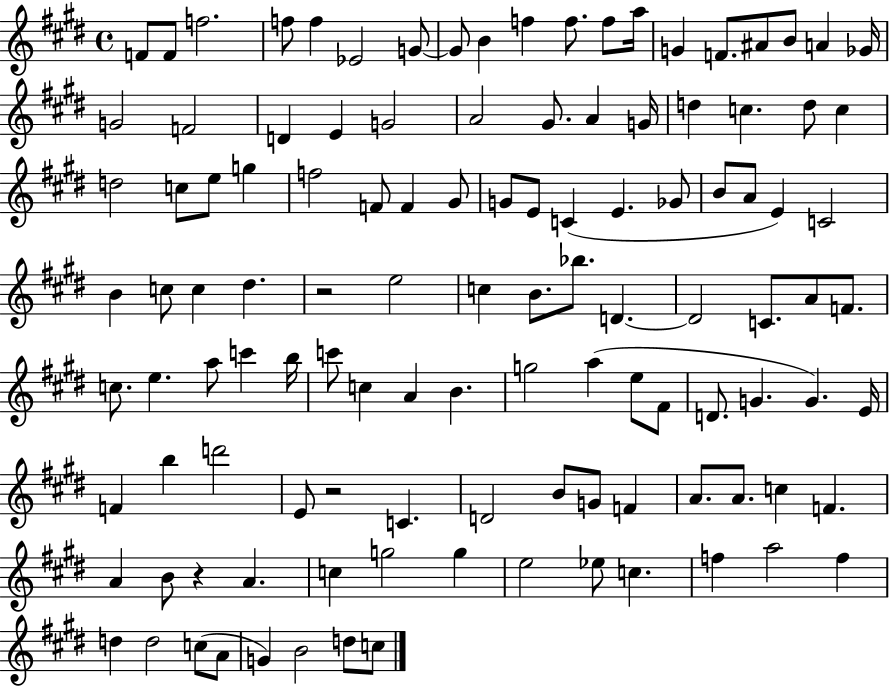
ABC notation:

X:1
T:
M:C
L:1/8
K:E
=F =F =f6 | =f =f2 _E4 =G- | =G B2 =f2 =f3/2 =f a/2 | =G2 =F3/2 ^A B =A2 _G/2 |
=G4 =F4 | =D2 E2 =G4 | A4 G3/2 A2 =G/2 | =d2 =c3 =d =c2 |
=d4 =c e =g2 | =f4 =F =F2 G | =G E (=C2 E3 _G | B A E2) =C4 |
B2 =c =c2 d3 | z4 e4 | =c2 B3/2 _b3/2 =D3- | =D4 =C3/2 A =F3/2 |
=c3/2 e3 a =c'2 b/2 | =c' =c2 A2 B3 | =g4 (a2 e F | =D3/2 =G3 =G3) E/2 |
=F2 b2 =d'4 | E z4 =C3 | =D4 B =G =F2 | A3/2 A3/2 =c2 =F3 |
A2 B z2 A3 | =c2 =g4 =g2 | e4 _e =c3 | =f2 a4 =f2 |
=d2 =d4 (=c A | =G2) B4 =d =c |]